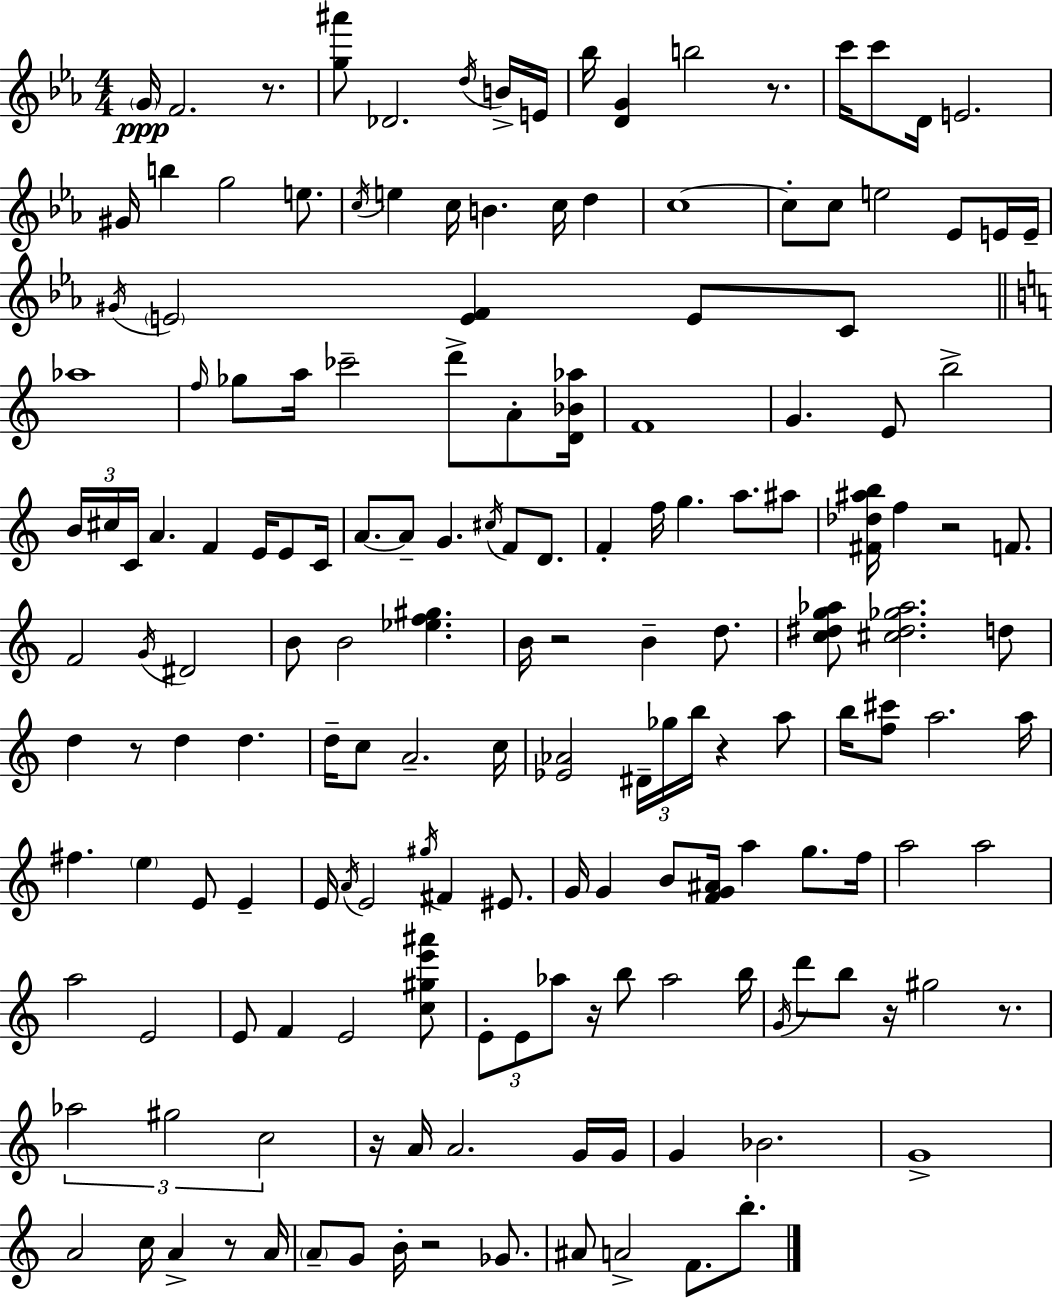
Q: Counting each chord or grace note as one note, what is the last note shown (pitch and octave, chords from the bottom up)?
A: B5